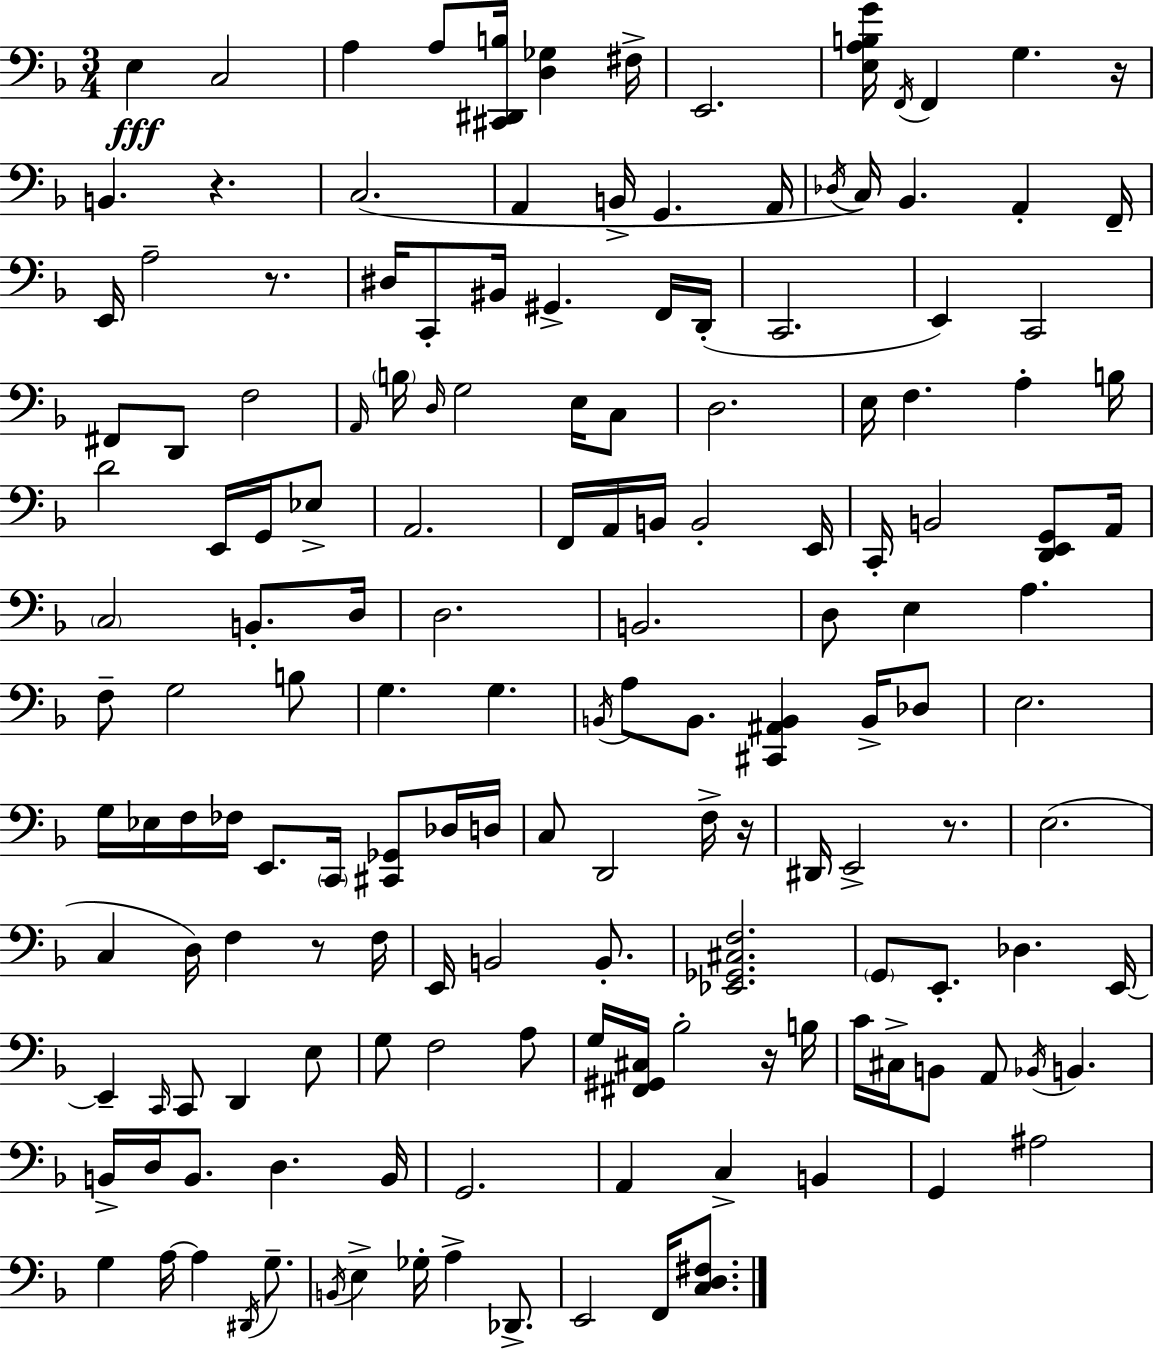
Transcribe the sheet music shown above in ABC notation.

X:1
T:
M:3/4
L:1/8
K:F clef=bass
!fff!E,2 C,4 | A,2 A, [^C,,^D,,=B,]/2 [=D,_G,]2 !accent!^F,/2 | E,,6 | [E,A,=B,G]/2 {/F,,/2} F,,2 G,3 z/2 |
=B,,3 z3 | (C,6 | A,,2 !accent!=B,,/2 G,,3 A,,/2 | {/_D,/2} C,/2) B,,3 .A,,2 !tenuto!F,,/2 |
E,,/2 !tenuto!A,4 z3/2 | ^D,/2 .C,, ^B,,/2 !accent!^G,,3 F,,/2 (.=D,,/2 | C,,6 | E,,2) C,,4 |
^F,, D,, =F,4 | {A,,/2} =B,/2 {D,/2} G,4 E,/2 C, | D,6 | E,/2 F,3 .A,2 =B,/2 |
D4 E,,/2 G,,/2 !accent!_E, | A,,6 | F,,/2 A,,/2 =B,,/2 .=B,,4 E,,/2 | .C,,/2 =B,,4 [D,,E,,G,,] A,,/2 |
C,4 .=B,,3/2 D,/2 | D,6 | =B,,6 | D, E,2 A,3 |
!tenuto!F, G,4 =B, | G,3 G,3 | {/=B,,/2} A, =B,,3/2 [^C,,^A,,=B,,]2 !accent!=B,,/2 _D, | E,6 |
G,/2 _E,/2 F,/2 _F,/2 =E,,3/2 C,,/2 [^C,,_G,,] _D,/2 =D,/2 | C, D,,4 !accent!F,/2 z/2 | ^D,,/2 !accent!E,,4 z3/2 | (E,6 |
C,2 D,/2) F,2 z F,/2 | E,,/2 =B,,4 .=B,,3/2 | [_E,,_G,,^C,F,]6 | G,, .E,,3/2 _D,3 E,,/2- |
!tenuto!E,,2 {C,,/2} C,, D,,2 E, | G, F,4 A, | G,/2 [^F,,^G,,^C,]/2 .B,4 z/2 =B,/2 | C/2 !accent!^C,/2 =B,, A,, {/_B,,/2} =B,,3 |
!accent!=B,,/2 D,/2 =B,,3/2 D,3 =B,,/2 | G,,6 | A,,2 !accent!C,2 =B,,2 | G,,2 ^A,4 |
G,2 A,/2- A,2 {/^D,,/2} !tenuto!G,3/2 | {/=B,,/2} !accent!E,2 ._G,/2 !accent!A,2 !accent!_D,,3/2 | E,,4 F,,/2 [C,D,^F,]3/2 |]